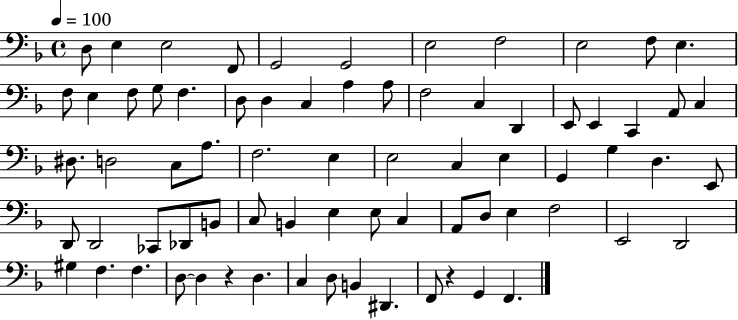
{
  \clef bass
  \time 4/4
  \defaultTimeSignature
  \key f \major
  \tempo 4 = 100
  d8 e4 e2 f,8 | g,2 g,2 | e2 f2 | e2 f8 e4. | \break f8 e4 f8 g8 f4. | d8 d4 c4 a4 a8 | f2 c4 d,4 | e,8 e,4 c,4 a,8 c4 | \break dis8. d2 c8 a8. | f2. e4 | e2 c4 e4 | g,4 g4 d4. e,8 | \break d,8 d,2 ces,8 des,8 b,8 | c8 b,4 e4 e8 c4 | a,8 d8 e4 f2 | e,2 d,2 | \break gis4 f4. f4. | d8~ d4 r4 d4. | c4 d8 b,4 dis,4. | f,8 r4 g,4 f,4. | \break \bar "|."
}